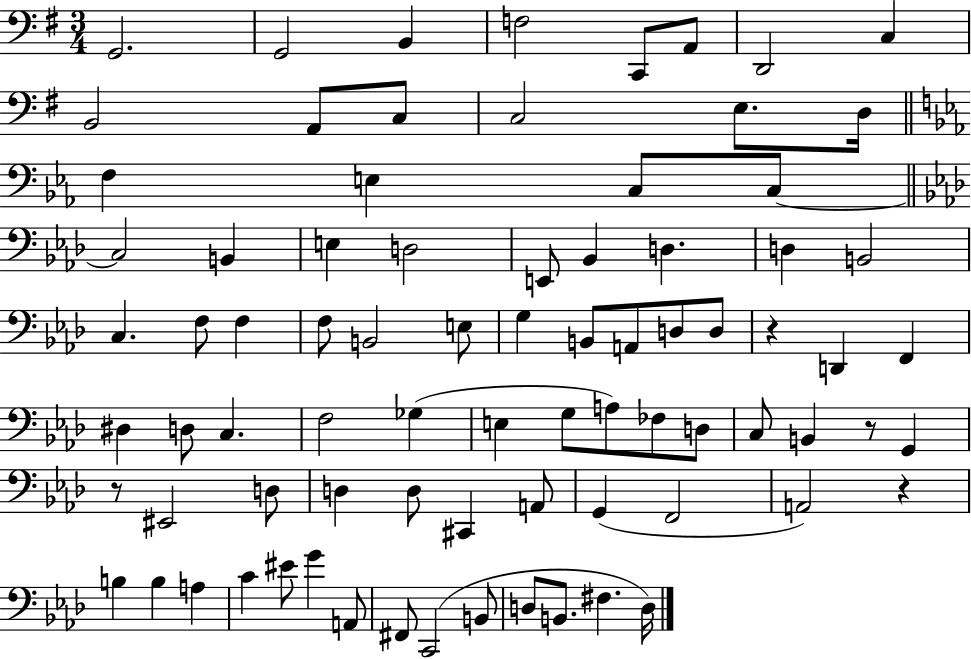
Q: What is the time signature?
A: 3/4